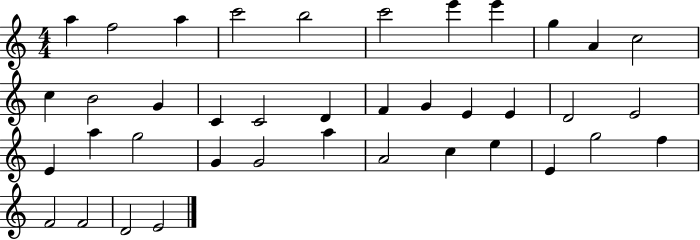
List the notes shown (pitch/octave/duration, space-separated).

A5/q F5/h A5/q C6/h B5/h C6/h E6/q E6/q G5/q A4/q C5/h C5/q B4/h G4/q C4/q C4/h D4/q F4/q G4/q E4/q E4/q D4/h E4/h E4/q A5/q G5/h G4/q G4/h A5/q A4/h C5/q E5/q E4/q G5/h F5/q F4/h F4/h D4/h E4/h